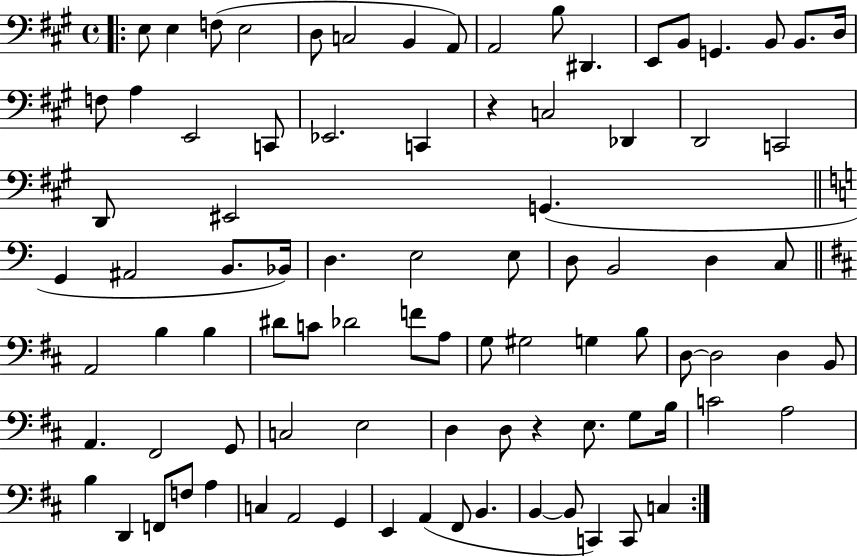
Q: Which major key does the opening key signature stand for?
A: A major